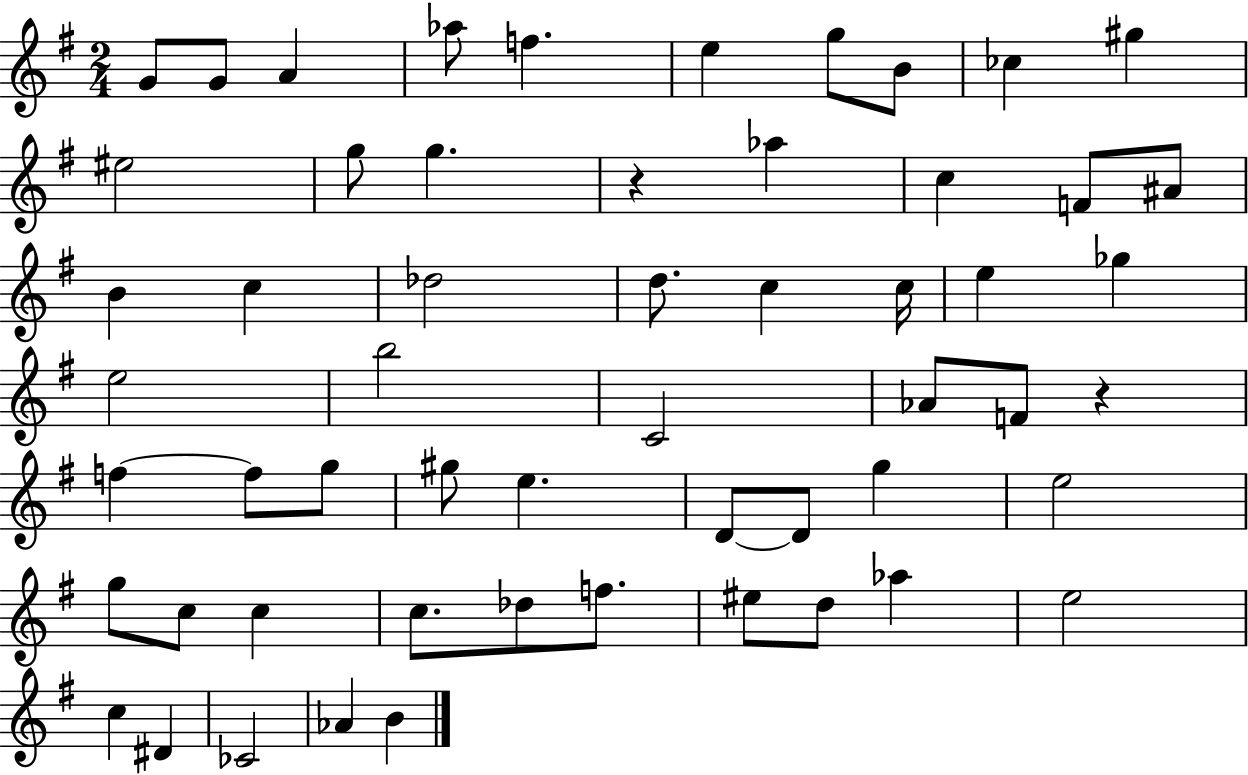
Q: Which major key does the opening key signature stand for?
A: G major